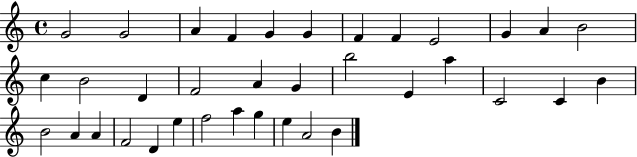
G4/h G4/h A4/q F4/q G4/q G4/q F4/q F4/q E4/h G4/q A4/q B4/h C5/q B4/h D4/q F4/h A4/q G4/q B5/h E4/q A5/q C4/h C4/q B4/q B4/h A4/q A4/q F4/h D4/q E5/q F5/h A5/q G5/q E5/q A4/h B4/q